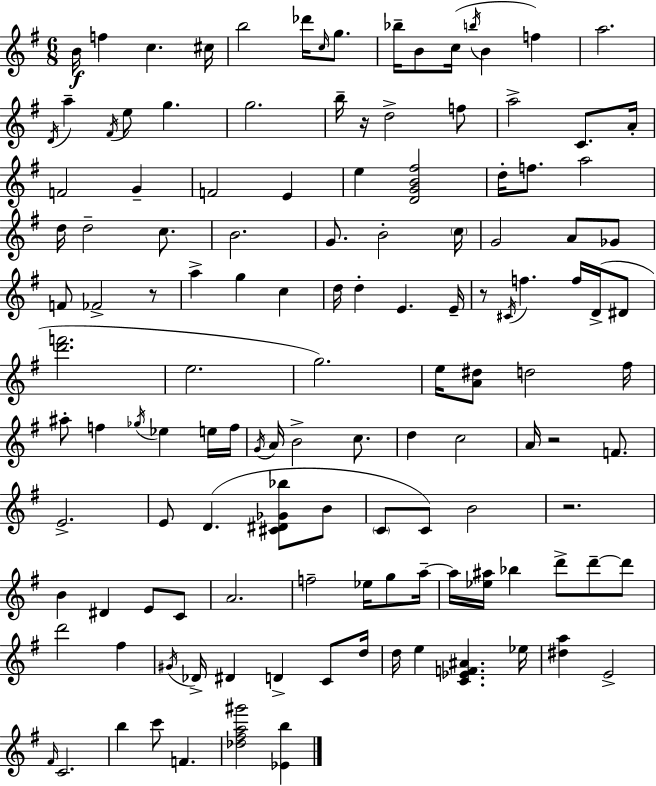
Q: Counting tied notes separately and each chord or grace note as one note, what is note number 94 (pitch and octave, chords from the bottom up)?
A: A4